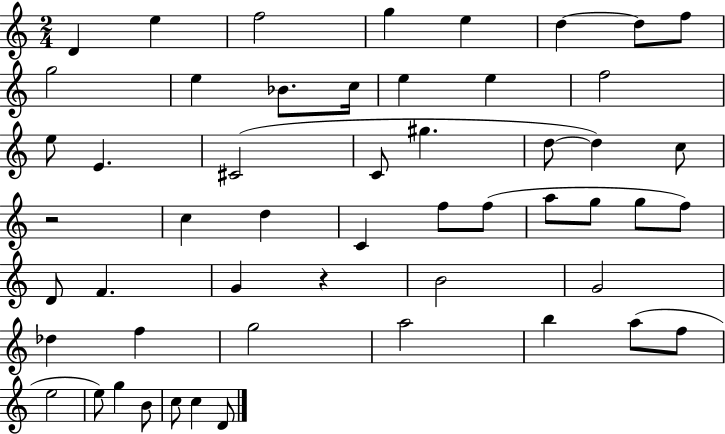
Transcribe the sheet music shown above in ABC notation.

X:1
T:
M:2/4
L:1/8
K:C
D2 e2 | f4 | g2 e2 | d2- d f |
g4 | e2 _B3/2 c/2 | e2 e2 | f4 |
e E3 | (^C4 | C ^g3 | d- d2) c |
z4 | c2 d2 | C2 f (f | a g g f) |
D F3 | G2 z2 | B4 | G4 |
_d2 f2 | g4 | a4 | b2 (a f |
e4 | e) g2 B | c c2 D |]